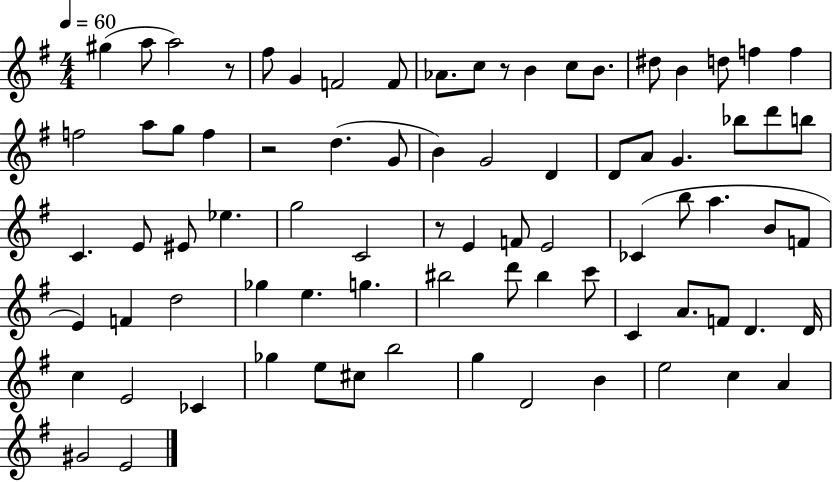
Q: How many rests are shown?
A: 4